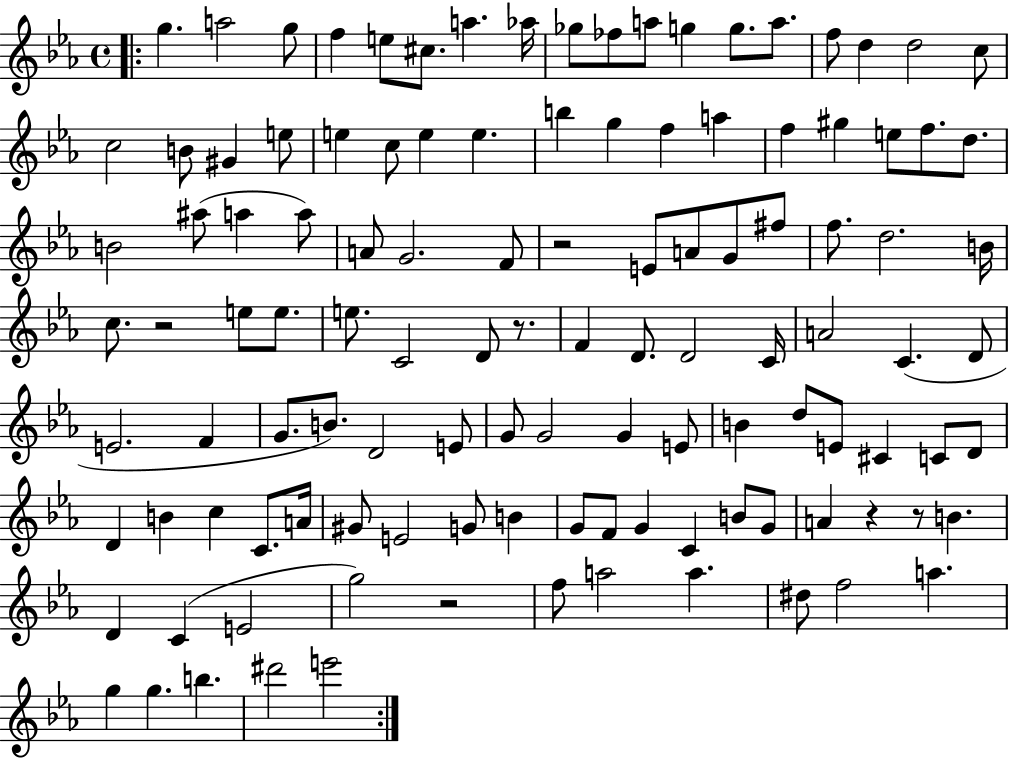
X:1
T:
M:C
L:1/8
K:Eb
|: g3 =a4 g | f2 =e ^c3/2 =a3 _a/2 | _g _f =a =g2 =g3/2 =a3/2 | f d2 d4 c |
c4 =B ^G2 =e | =e2 c =e2 =e3 | =b2 g2 f2 =a2 | f2 ^g2 =e f3/2 d3/2 |
=B4 (^a =a2 =a) | =A G6 F | z4 =E =A G ^f | f3/2 d6 =B/2 |
c3/2 z4 =e =e3/2 | =e3/2 C4 D z3/2 | F2 D3/2 D4 C/2 | =A4 (C3 D |
=E6 F2 | G3/2 =B3/2) D4 =E | G G4 G2 =E | =B2 d =E ^C2 =C D |
D2 =B2 c2 C3/2 =A/2 | ^G =E4 =G =B2 | G F G2 C2 =B G | =A2 z2 z =B3 |
D2 (C2 =E4 | g4) z4 | f =a4 =a3 | ^d f4 =a3 |
g2 g3 =b3 | ^d'4 =e'4 :|